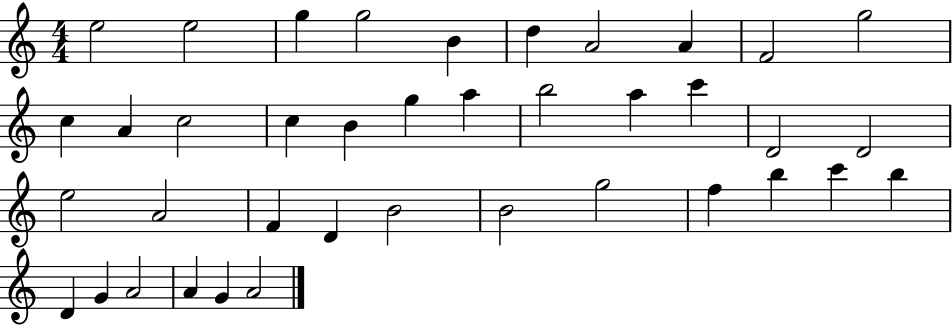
{
  \clef treble
  \numericTimeSignature
  \time 4/4
  \key c \major
  e''2 e''2 | g''4 g''2 b'4 | d''4 a'2 a'4 | f'2 g''2 | \break c''4 a'4 c''2 | c''4 b'4 g''4 a''4 | b''2 a''4 c'''4 | d'2 d'2 | \break e''2 a'2 | f'4 d'4 b'2 | b'2 g''2 | f''4 b''4 c'''4 b''4 | \break d'4 g'4 a'2 | a'4 g'4 a'2 | \bar "|."
}